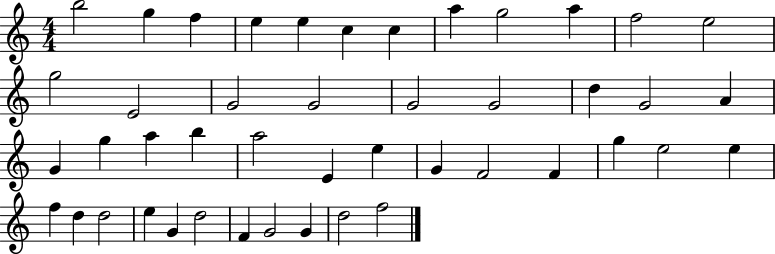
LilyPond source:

{
  \clef treble
  \numericTimeSignature
  \time 4/4
  \key c \major
  b''2 g''4 f''4 | e''4 e''4 c''4 c''4 | a''4 g''2 a''4 | f''2 e''2 | \break g''2 e'2 | g'2 g'2 | g'2 g'2 | d''4 g'2 a'4 | \break g'4 g''4 a''4 b''4 | a''2 e'4 e''4 | g'4 f'2 f'4 | g''4 e''2 e''4 | \break f''4 d''4 d''2 | e''4 g'4 d''2 | f'4 g'2 g'4 | d''2 f''2 | \break \bar "|."
}